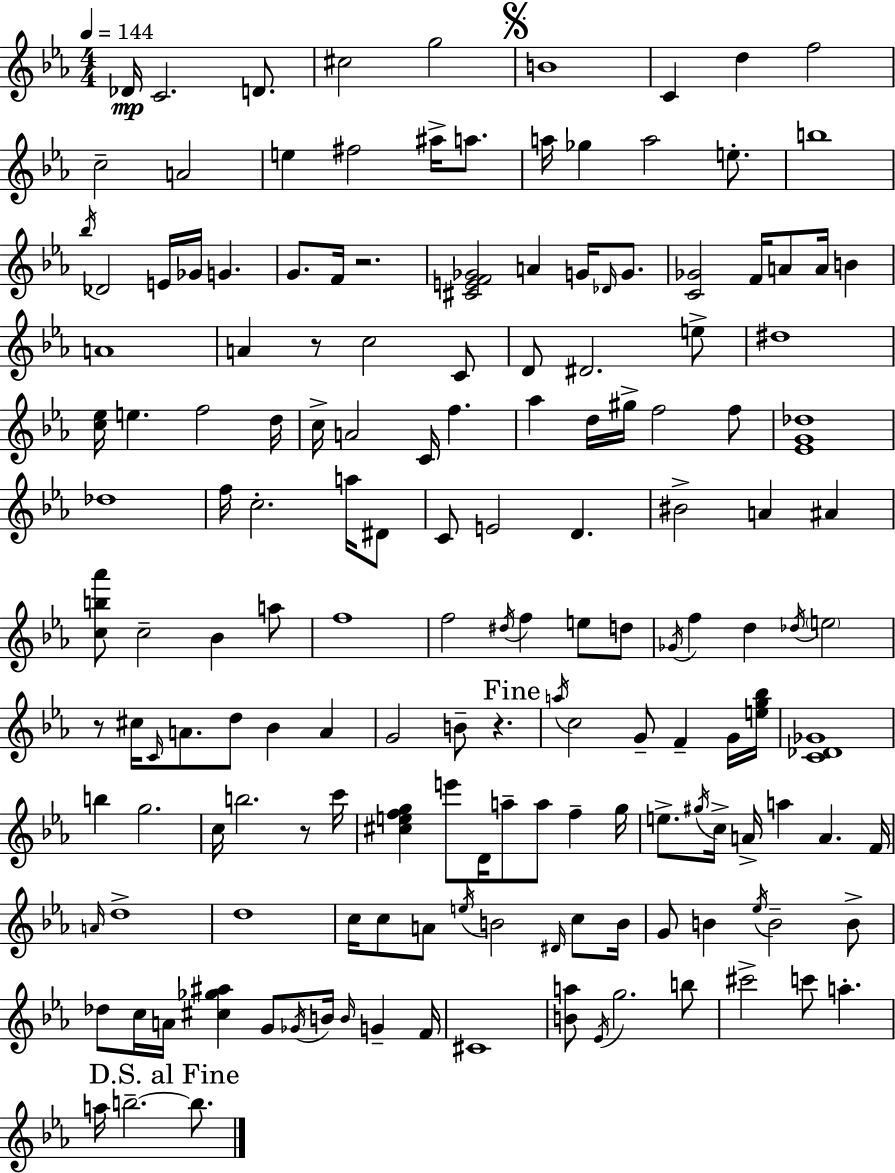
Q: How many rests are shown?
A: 5